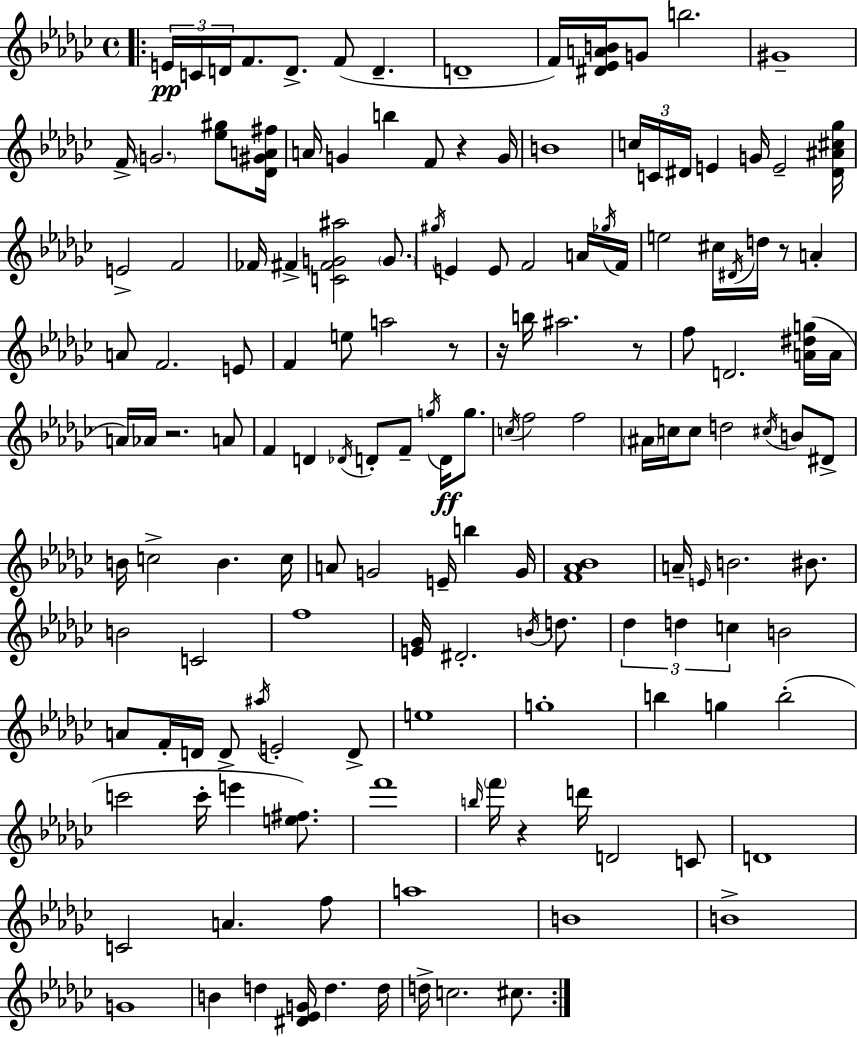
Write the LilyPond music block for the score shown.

{
  \clef treble
  \time 4/4
  \defaultTimeSignature
  \key ees \minor
  \repeat volta 2 { \bar ".|:" \tuplet 3/2 { e'16\pp c'16 d'16 } f'8. d'8.-> f'8( d'4.-- | d'1-- | f'16) <dis' ees' a' b'>16 g'8 b''2. | gis'1-- | \break f'16-> \parenthesize g'2. <ees'' gis''>8 <des' gis' a' fis''>16 | a'16 g'4 b''4 f'8 r4 g'16 | b'1 | \tuplet 3/2 { c''16 c'16 dis'16 } e'4 g'16 e'2-- <dis' ais' cis'' ges''>16 | \break e'2-> f'2 | fes'16 fis'4-> <c' fis' g' ais''>2 \parenthesize g'8. | \acciaccatura { gis''16 } e'4 e'8 f'2 a'16 \acciaccatura { ges''16 } f'16 | e''2 cis''16 \acciaccatura { dis'16 } d''16 r8 a'4-. | \break a'8 f'2. e'8 | f'4 e''8 a''2 r8 | r16 b''16 ais''2. r8 | f''8 d'2. <a' dis'' g''>16( a'16 | \break a'16) aes'16 r2. a'8 | f'4 d'4 \acciaccatura { des'16 } d'8-. f'8-- \acciaccatura { g''16 } d'16\ff g''8. | \acciaccatura { c''16 } f''2 f''2 | \parenthesize ais'16 c''16 c''8 d''2 \acciaccatura { cis''16 } b'8 dis'8-> | \break b'16 c''2-> b'4. c''16 | a'8 g'2 e'16-- b''4 g'16 | <f' aes' bes'>1 | a'16-- \grace { e'16 } b'2. bis'8. | \break b'2 c'2 | f''1 | <e' ges'>16 dis'2.-. \acciaccatura { b'16 } d''8. | \tuplet 3/2 { des''4 d''4 c''4 } b'2 | \break a'8 f'16-. d'16 d'8-> \acciaccatura { ais''16 } e'2-. d'8-> | e''1 | g''1-. | b''4 g''4 b''2-.( | \break c'''2 c'''16-. e'''4 <e'' fis''>8.) | f'''1 | \grace { b''16 } \parenthesize f'''16 r4 d'''16 d'2 c'8 | d'1 | \break c'2 a'4. f''8 | a''1 | b'1 | b'1-> | \break g'1 | b'4 d''4 <dis' ees' g'>16 d''4. d''16 | d''16-> c''2. cis''8. | }
}